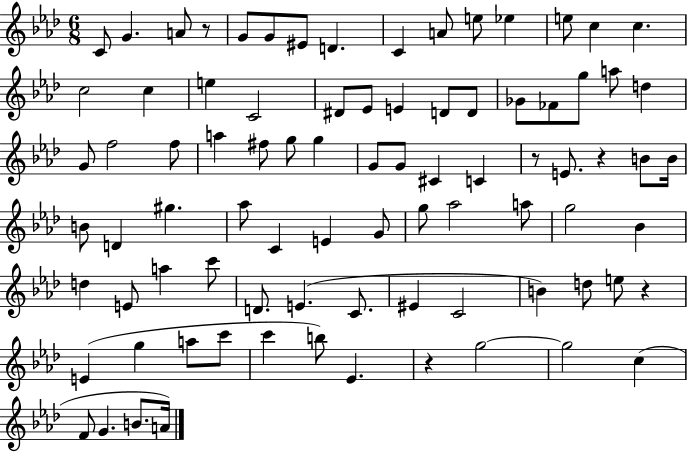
{
  \clef treble
  \numericTimeSignature
  \time 6/8
  \key aes \major
  c'8 g'4. a'8 r8 | g'8 g'8 eis'8 d'4. | c'4 a'8 e''8 ees''4 | e''8 c''4 c''4. | \break c''2 c''4 | e''4 c'2 | dis'8 ees'8 e'4 d'8 d'8 | ges'8 fes'8 g''8 a''8 d''4 | \break g'8 f''2 f''8 | a''4 fis''8 g''8 g''4 | g'8 g'8 cis'4 c'4 | r8 e'8. r4 b'8 b'16 | \break b'8 d'4 gis''4. | aes''8 c'4 e'4 g'8 | g''8 aes''2 a''8 | g''2 bes'4 | \break d''4 e'8 a''4 c'''8 | d'8. e'4.( c'8. | eis'4 c'2 | b'4) d''8 e''8 r4 | \break e'4( g''4 a''8 c'''8 | c'''4 b''8) ees'4. | r4 g''2~ | g''2 c''4( | \break f'8 g'4. b'8. a'16) | \bar "|."
}